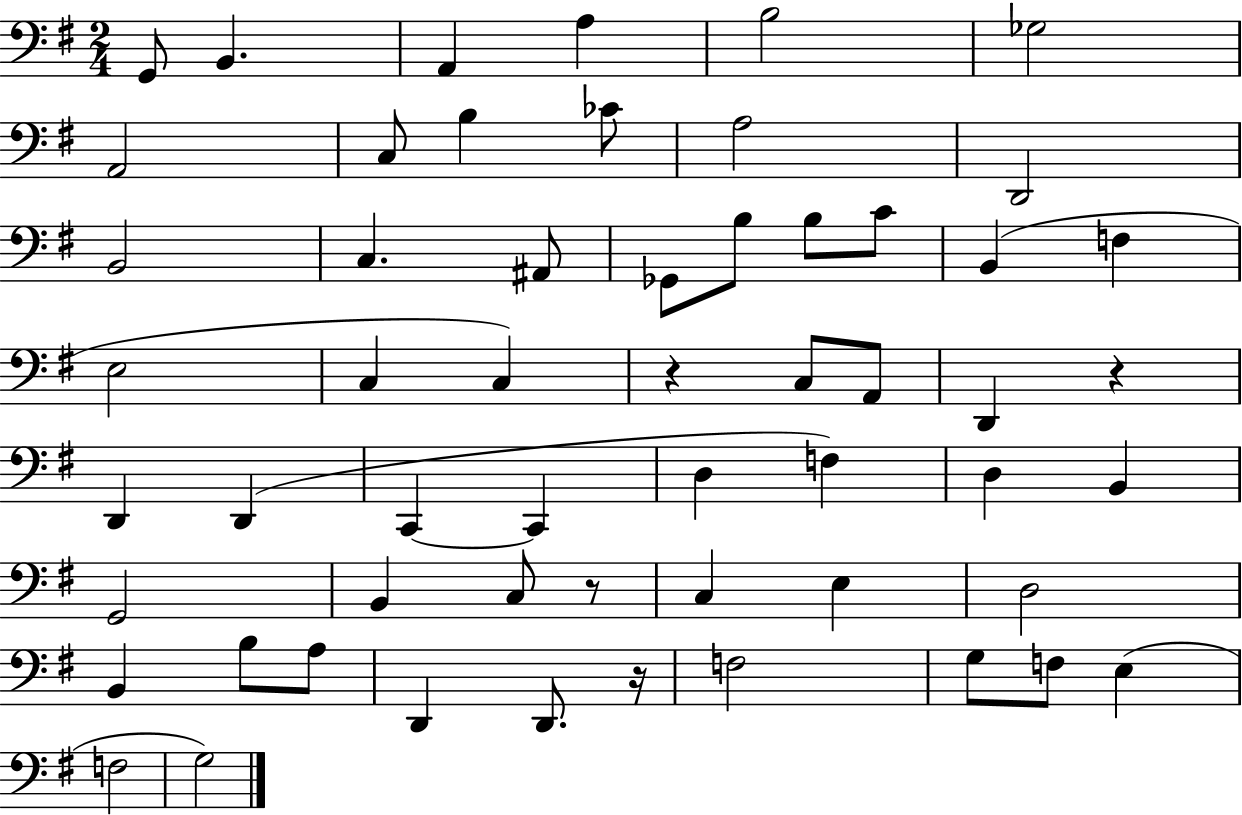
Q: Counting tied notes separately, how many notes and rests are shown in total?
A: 56